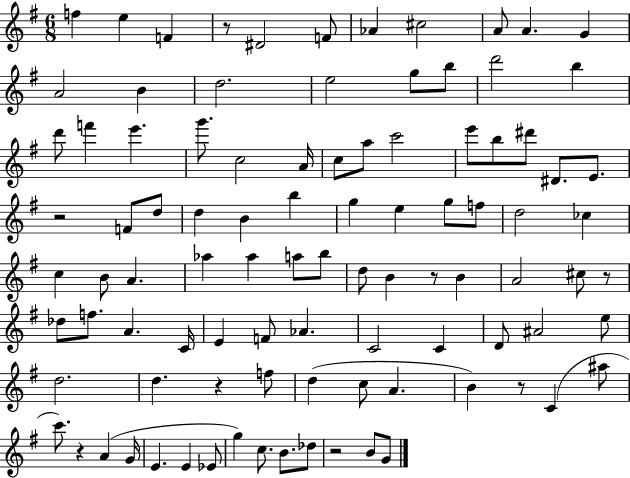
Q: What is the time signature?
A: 6/8